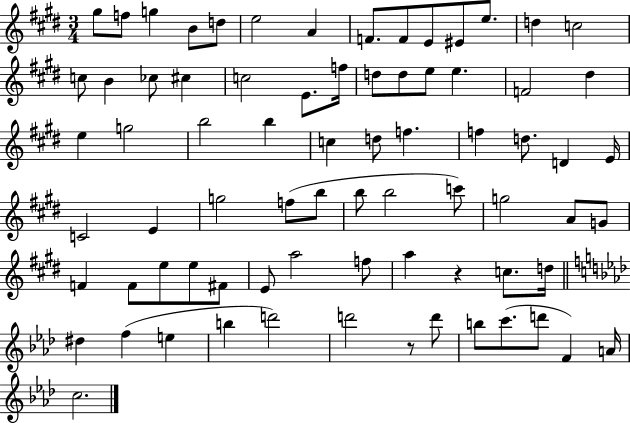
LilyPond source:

{
  \clef treble
  \numericTimeSignature
  \time 3/4
  \key e \major
  gis''8 f''8 g''4 b'8 d''8 | e''2 a'4 | f'8. f'8 e'8 eis'8 e''8. | d''4 c''2 | \break c''8 b'4 ces''8 cis''4 | c''2 e'8. f''16 | d''8 d''8 e''8 e''4. | f'2 dis''4 | \break e''4 g''2 | b''2 b''4 | c''4 d''8 f''4. | f''4 d''8. d'4 e'16 | \break c'2 e'4 | g''2 f''8( b''8 | b''8 b''2 c'''8) | g''2 a'8 g'8 | \break f'4 f'8 e''8 e''8 fis'8 | e'8 a''2 f''8 | a''4 r4 c''8. d''16 | \bar "||" \break \key aes \major dis''4 f''4( e''4 | b''4 d'''2) | d'''2 r8 d'''8 | b''8 c'''8.( d'''8 f'4) a'16 | \break c''2. | \bar "|."
}